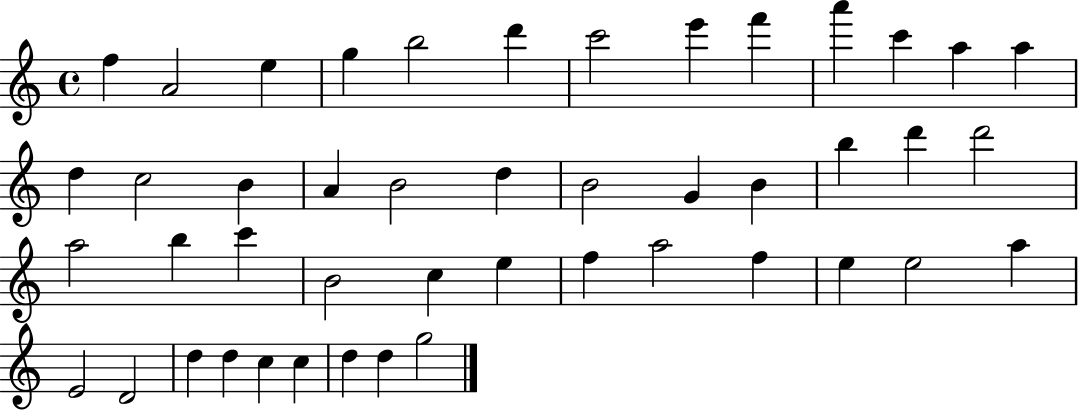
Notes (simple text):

F5/q A4/h E5/q G5/q B5/h D6/q C6/h E6/q F6/q A6/q C6/q A5/q A5/q D5/q C5/h B4/q A4/q B4/h D5/q B4/h G4/q B4/q B5/q D6/q D6/h A5/h B5/q C6/q B4/h C5/q E5/q F5/q A5/h F5/q E5/q E5/h A5/q E4/h D4/h D5/q D5/q C5/q C5/q D5/q D5/q G5/h